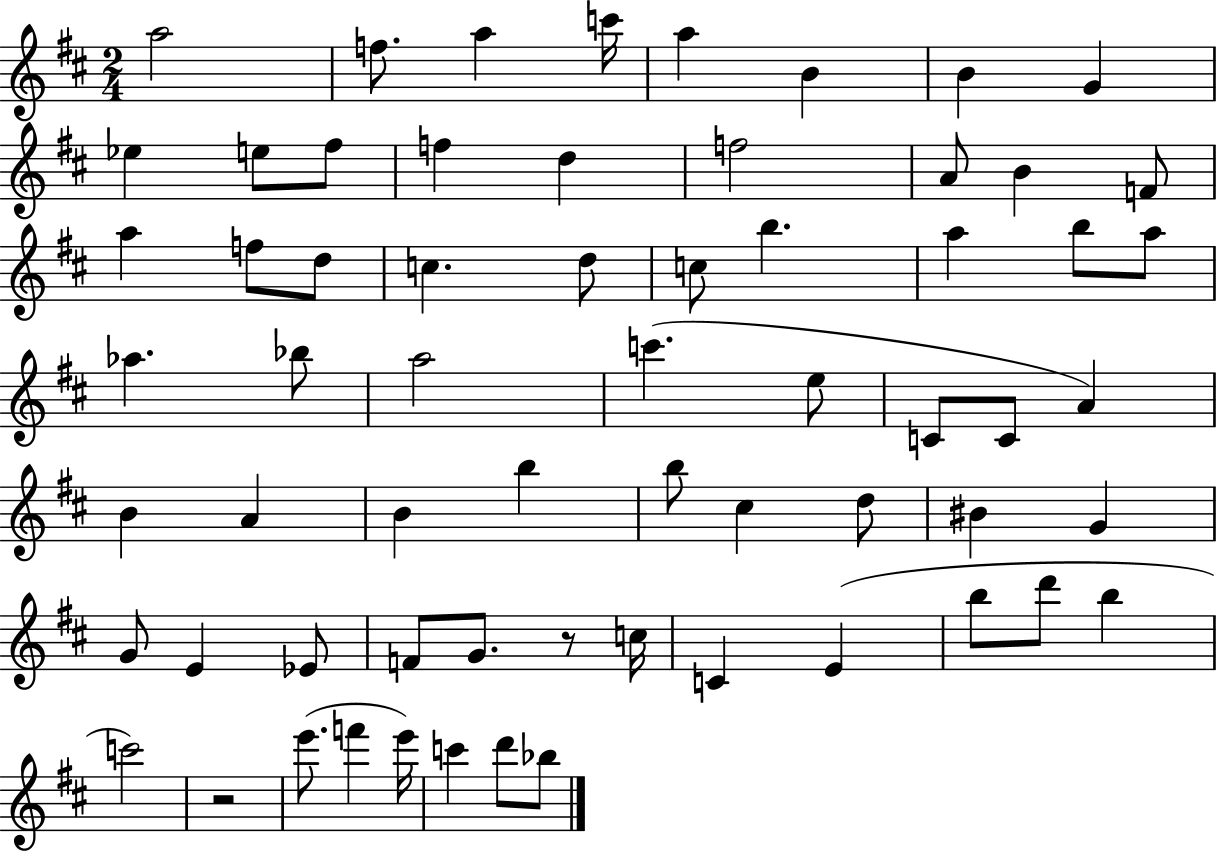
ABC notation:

X:1
T:
M:2/4
L:1/8
K:D
a4 | =f3/2 a2 =c'/2 | a2 B2 | B2 G2 |
_e2 =e f | =f2 d2 | =f4 | A B2 =F |
a2 =f d | =c3 d | =c b3 | a2 b a |
_a3 _b | a4 | (=c'3 e | =C =C A2) |
B2 A2 | B2 b2 | b c2 d | ^B2 G2 |
G E2 _E | =F G3/2 z =c/2 | =C2 (E2 | b d' b2 |
=c'4) | z4 | (e'3/2 =f'2 e'/2) | =c'2 d' _b |]